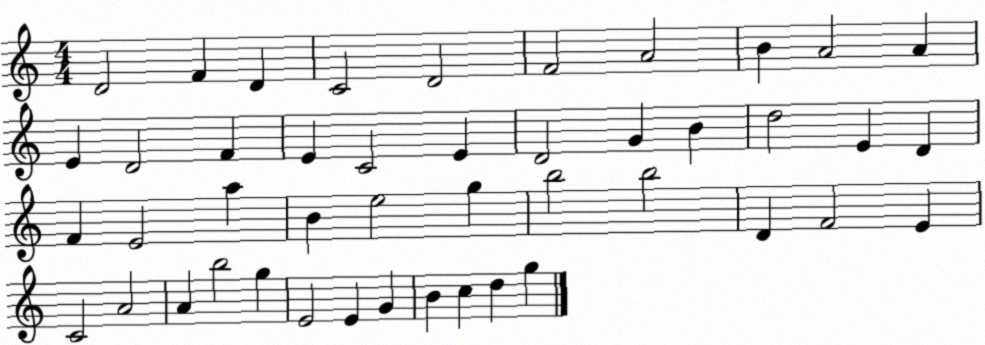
X:1
T:
M:4/4
L:1/8
K:C
D4 F2 D2 | C4 D4 | F4 A4 | B2 A4 A2 |
E2 D4 F2 | E2 C4 E2 | D4 G2 B2 | d4 E2 D2 |
F2 E4 a2 | B2 e4 g2 | b4 b4 | D2 F4 E2 |
C4 A4 | A2 b4 g2 | E4 E2 G2 | B2 c2 d2 g2 |]